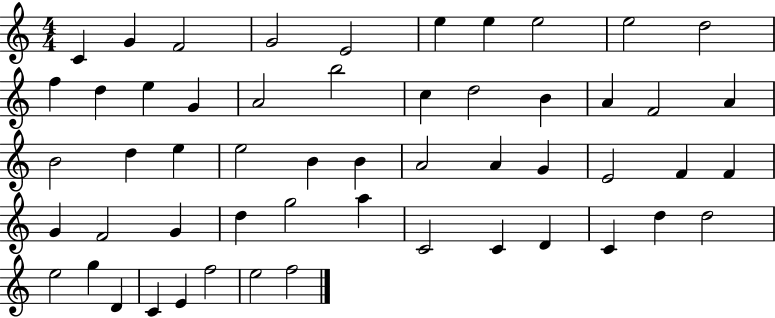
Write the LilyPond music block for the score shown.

{
  \clef treble
  \numericTimeSignature
  \time 4/4
  \key c \major
  c'4 g'4 f'2 | g'2 e'2 | e''4 e''4 e''2 | e''2 d''2 | \break f''4 d''4 e''4 g'4 | a'2 b''2 | c''4 d''2 b'4 | a'4 f'2 a'4 | \break b'2 d''4 e''4 | e''2 b'4 b'4 | a'2 a'4 g'4 | e'2 f'4 f'4 | \break g'4 f'2 g'4 | d''4 g''2 a''4 | c'2 c'4 d'4 | c'4 d''4 d''2 | \break e''2 g''4 d'4 | c'4 e'4 f''2 | e''2 f''2 | \bar "|."
}